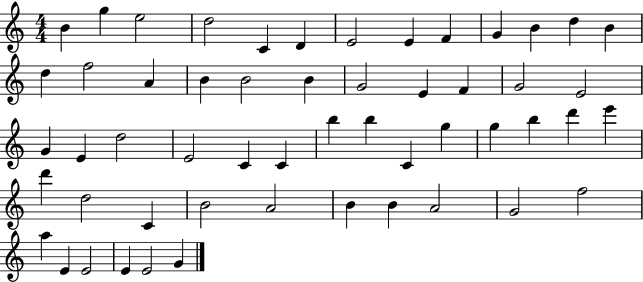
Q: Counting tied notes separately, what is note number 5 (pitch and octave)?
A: C4